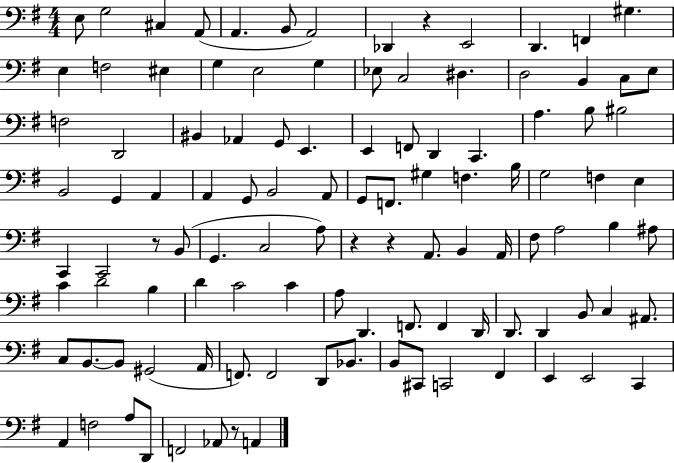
{
  \clef bass
  \numericTimeSignature
  \time 4/4
  \key g \major
  e8 g2 cis4 a,8( | a,4. b,8 a,2) | des,4 r4 e,2 | d,4. f,4 gis4. | \break e4 f2 eis4 | g4 e2 g4 | ees8 c2 dis4. | d2 b,4 c8 e8 | \break f2 d,2 | bis,4 aes,4 g,8 e,4. | e,4 f,8 d,4 c,4. | a4. b8 bis2 | \break b,2 g,4 a,4 | a,4 g,8 b,2 a,8 | g,8 f,8. gis4 f4. b16 | g2 f4 e4 | \break c,4 c,2 r8 b,8( | g,4. c2 a8) | r4 r4 a,8. b,4 a,16 | fis8 a2 b4 ais8 | \break c'4 d'2 b4 | d'4 c'2 c'4 | a8 d,4. f,8. f,4 d,16 | d,8. d,4 b,8 c4 ais,8. | \break c8 b,8.~ b,8 gis,2( a,16 | f,8.) f,2 d,8 bes,8. | b,8 cis,8 c,2 fis,4 | e,4 e,2 c,4 | \break a,4 f2 a8 d,8 | f,2 aes,8 r8 a,4 | \bar "|."
}